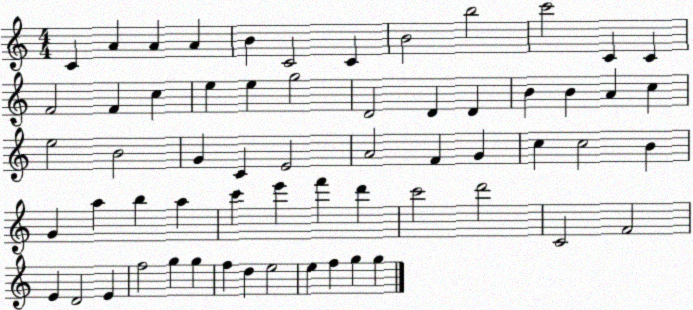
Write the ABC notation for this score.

X:1
T:
M:4/4
L:1/8
K:C
C2 A2 A2 A2 | B2 C4 C2 | B4 b4 | c'4 C2 C2 |
F4 F2 c2 | e2 e2 g4 | D4 D2 D2 | B2 B2 A2 c2 |
e4 B4 | G2 C2 E4 | A4 F2 G2 | c2 c4 B2 |
G2 a2 b2 a2 | c'2 e'2 f'2 d'2 | c'4 d'4 | C4 F4 |
E2 D4 E2 | f4 g2 g2 | f2 d2 e4 | e2 f2 g2 g2 |]